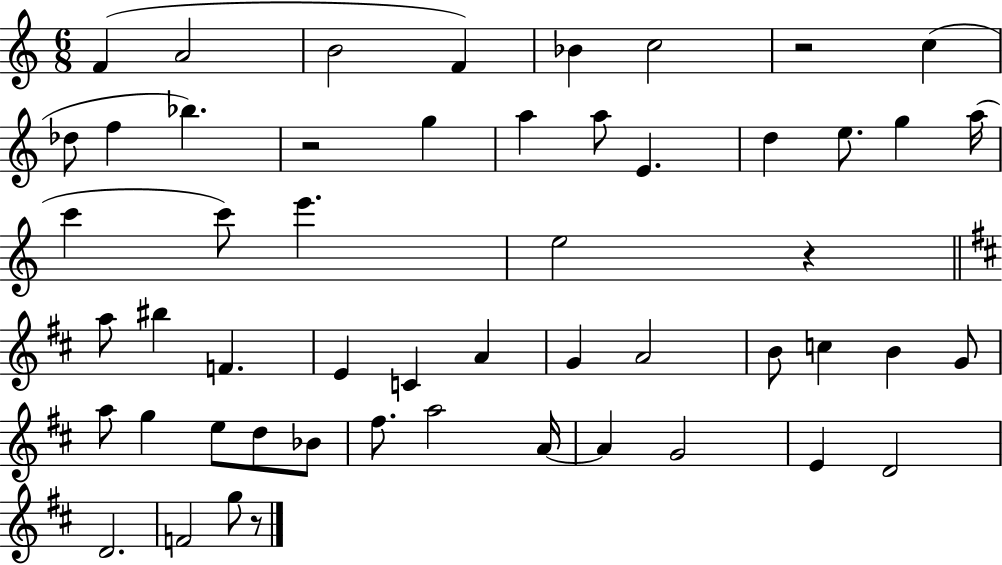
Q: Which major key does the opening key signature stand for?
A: C major